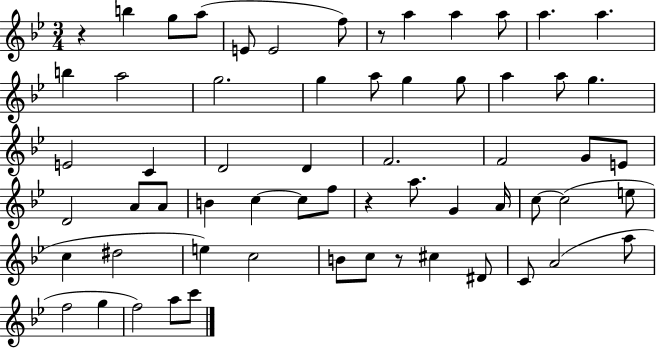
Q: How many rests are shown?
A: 4